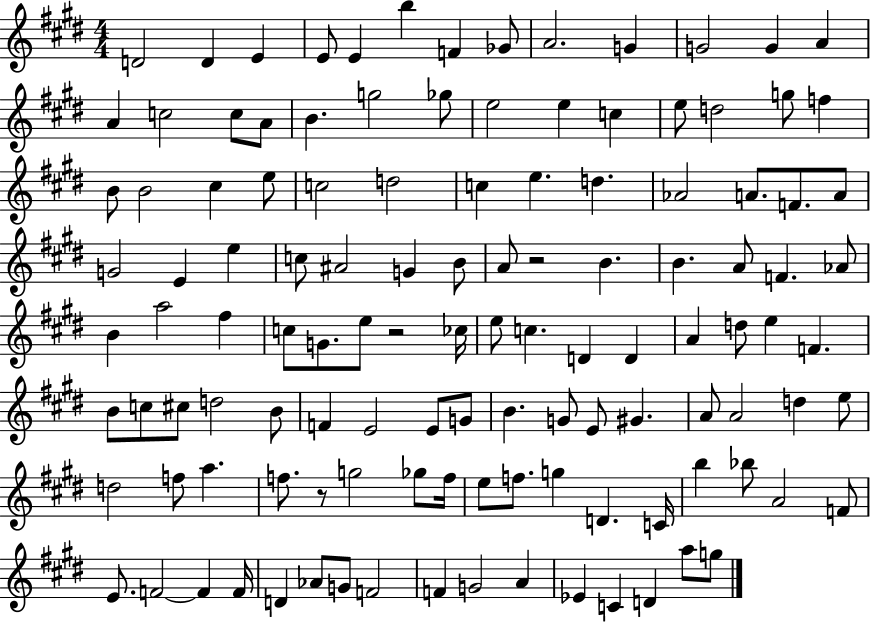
{
  \clef treble
  \numericTimeSignature
  \time 4/4
  \key e \major
  d'2 d'4 e'4 | e'8 e'4 b''4 f'4 ges'8 | a'2. g'4 | g'2 g'4 a'4 | \break a'4 c''2 c''8 a'8 | b'4. g''2 ges''8 | e''2 e''4 c''4 | e''8 d''2 g''8 f''4 | \break b'8 b'2 cis''4 e''8 | c''2 d''2 | c''4 e''4. d''4. | aes'2 a'8. f'8. a'8 | \break g'2 e'4 e''4 | c''8 ais'2 g'4 b'8 | a'8 r2 b'4. | b'4. a'8 f'4. aes'8 | \break b'4 a''2 fis''4 | c''8 g'8. e''8 r2 ces''16 | e''8 c''4. d'4 d'4 | a'4 d''8 e''4 f'4. | \break b'8 c''8 cis''8 d''2 b'8 | f'4 e'2 e'8 g'8 | b'4. g'8 e'8 gis'4. | a'8 a'2 d''4 e''8 | \break d''2 f''8 a''4. | f''8. r8 g''2 ges''8 f''16 | e''8 f''8. g''4 d'4. c'16 | b''4 bes''8 a'2 f'8 | \break e'8. f'2~ f'4 f'16 | d'4 aes'8 g'8 f'2 | f'4 g'2 a'4 | ees'4 c'4 d'4 a''8 g''8 | \break \bar "|."
}